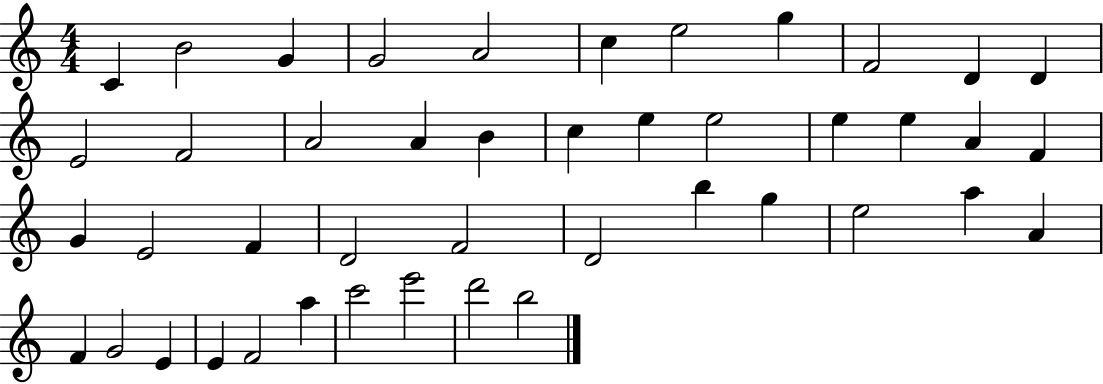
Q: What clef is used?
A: treble